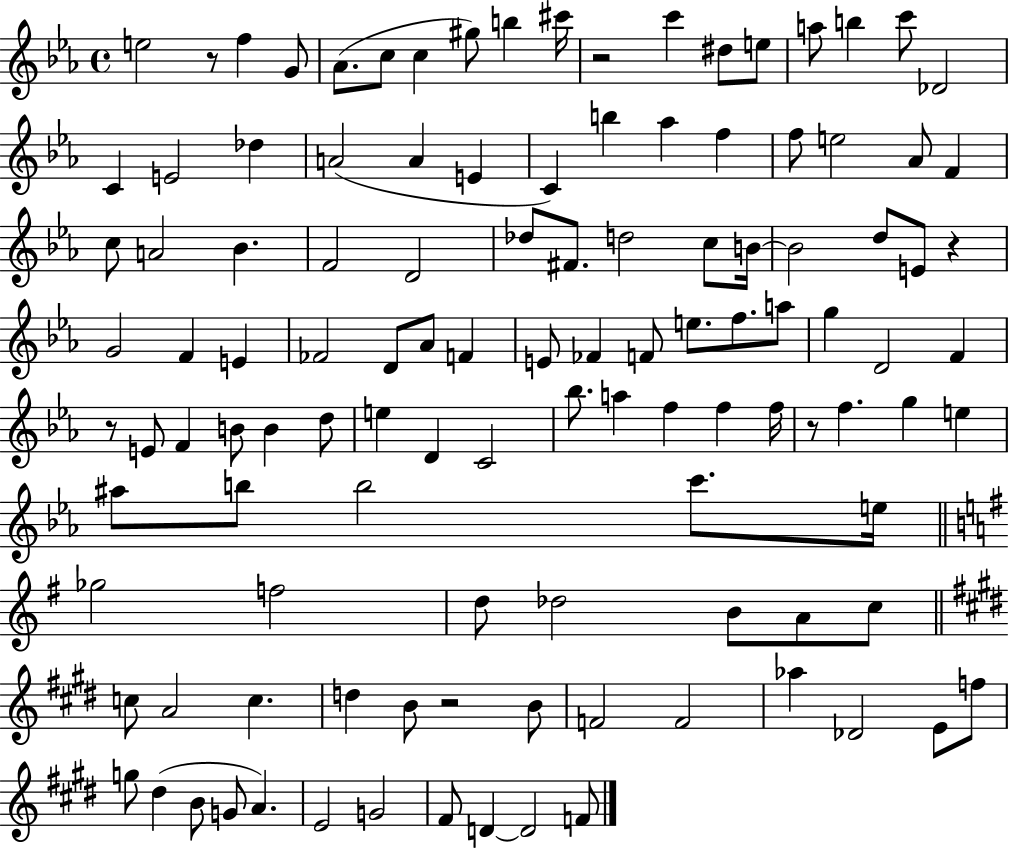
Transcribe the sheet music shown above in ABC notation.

X:1
T:
M:C
L:1/8
K:Eb
=e4 z f2 G | (A3/2 c c2 ^g) =b2 ^c'/2 | z4 c'2 ^d =e | =a =b2 c' _D4 |
C2 =E4 _d2 | (=A4 =A2 =E2 | C2) =b2 a2 f2 | f =e4 A F2 |
c =A4 B3 | F4 D4 | _d ^F3/2 =d4 c =B/2- | =B4 d =E z2 |
G4 F2 =E2 | _F4 D A =F2 | =E _F2 =F =e3/2 =f3/2 =a | g2 D4 F2 |
z =E F2 =B =B2 d | =e2 D2 C4 | b3/2 =a2 f2 f2 f/2 | z f3 g2 =e2 |
^a =b =b4 c'3/2 =e/2 ||
K:G
_g4 =f4 | d _d4 B A c ||
K:E
=c A4 =c3 | =d2 B z4 B | =F4 =F4 | _a2 _D4 E =f |
=g (d2 B =G A3) | E4 =G4 | F =D2- =D4 =F |]